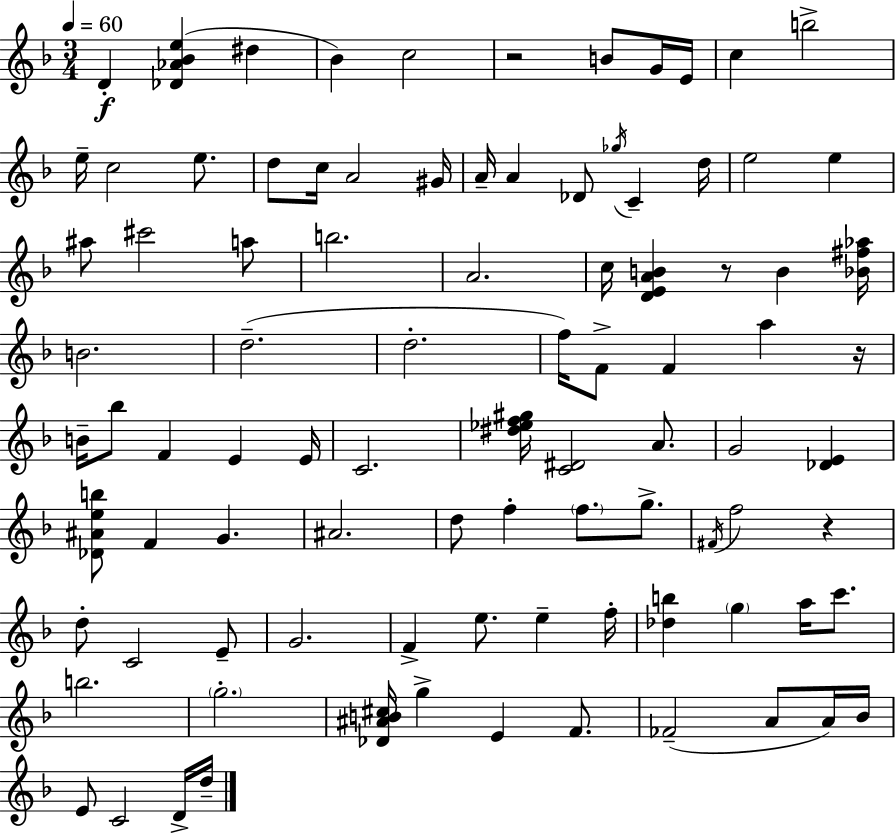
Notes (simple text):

D4/q [Db4,Ab4,Bb4,E5]/q D#5/q Bb4/q C5/h R/h B4/e G4/s E4/s C5/q B5/h E5/s C5/h E5/e. D5/e C5/s A4/h G#4/s A4/s A4/q Db4/e {Gb5/s} C4/q D5/s E5/h E5/q A#5/e C#6/h A5/e B5/h. A4/h. C5/s [D4,E4,A4,B4]/q R/e B4/q [Bb4,F#5,Ab5]/s B4/h. D5/h. D5/h. F5/s F4/e F4/q A5/q R/s B4/s Bb5/e F4/q E4/q E4/s C4/h. [D#5,Eb5,F5,G#5]/s [C4,D#4]/h A4/e. G4/h [Db4,E4]/q [Db4,A#4,E5,B5]/e F4/q G4/q. A#4/h. D5/e F5/q F5/e. G5/e. {F#4/s} F5/h R/q D5/e C4/h E4/e G4/h. F4/q E5/e. E5/q F5/s [Db5,B5]/q G5/q A5/s C6/e. B5/h. G5/h. [Db4,A#4,B4,C#5]/s G5/q E4/q F4/e. Fb4/h A4/e A4/s Bb4/s E4/e C4/h D4/s D5/s